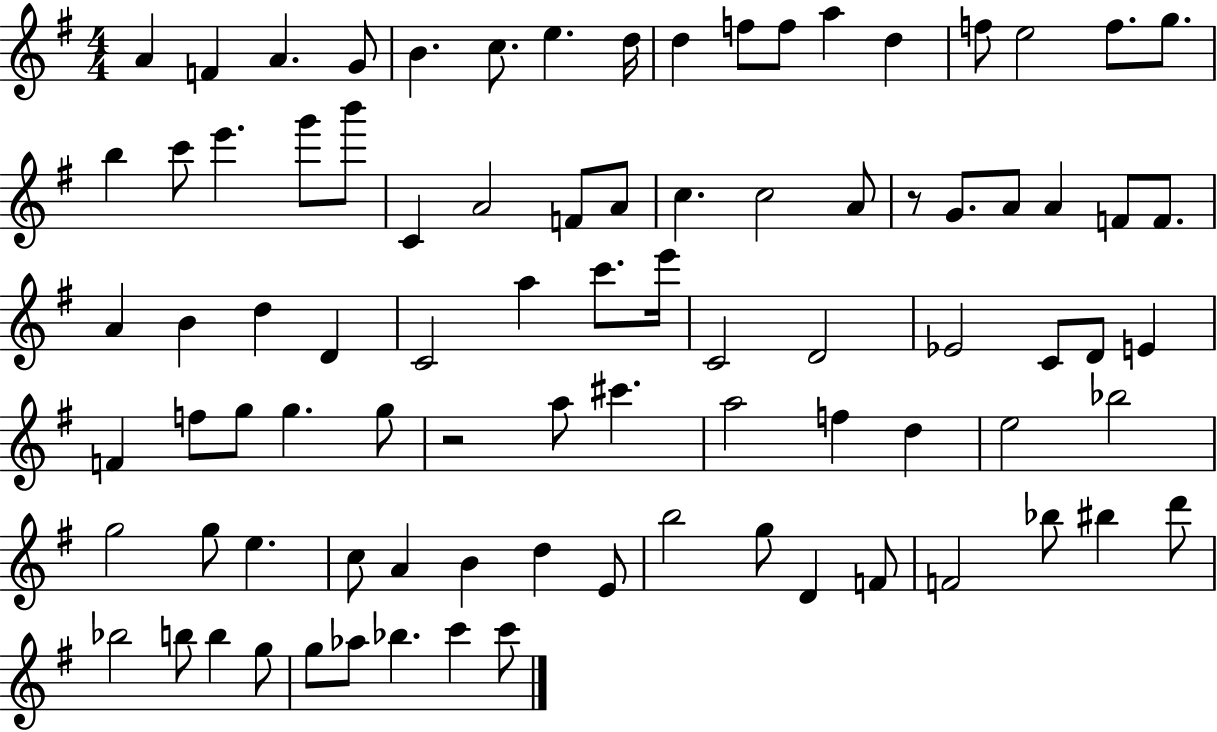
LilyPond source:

{
  \clef treble
  \numericTimeSignature
  \time 4/4
  \key g \major
  a'4 f'4 a'4. g'8 | b'4. c''8. e''4. d''16 | d''4 f''8 f''8 a''4 d''4 | f''8 e''2 f''8. g''8. | \break b''4 c'''8 e'''4. g'''8 b'''8 | c'4 a'2 f'8 a'8 | c''4. c''2 a'8 | r8 g'8. a'8 a'4 f'8 f'8. | \break a'4 b'4 d''4 d'4 | c'2 a''4 c'''8. e'''16 | c'2 d'2 | ees'2 c'8 d'8 e'4 | \break f'4 f''8 g''8 g''4. g''8 | r2 a''8 cis'''4. | a''2 f''4 d''4 | e''2 bes''2 | \break g''2 g''8 e''4. | c''8 a'4 b'4 d''4 e'8 | b''2 g''8 d'4 f'8 | f'2 bes''8 bis''4 d'''8 | \break bes''2 b''8 b''4 g''8 | g''8 aes''8 bes''4. c'''4 c'''8 | \bar "|."
}